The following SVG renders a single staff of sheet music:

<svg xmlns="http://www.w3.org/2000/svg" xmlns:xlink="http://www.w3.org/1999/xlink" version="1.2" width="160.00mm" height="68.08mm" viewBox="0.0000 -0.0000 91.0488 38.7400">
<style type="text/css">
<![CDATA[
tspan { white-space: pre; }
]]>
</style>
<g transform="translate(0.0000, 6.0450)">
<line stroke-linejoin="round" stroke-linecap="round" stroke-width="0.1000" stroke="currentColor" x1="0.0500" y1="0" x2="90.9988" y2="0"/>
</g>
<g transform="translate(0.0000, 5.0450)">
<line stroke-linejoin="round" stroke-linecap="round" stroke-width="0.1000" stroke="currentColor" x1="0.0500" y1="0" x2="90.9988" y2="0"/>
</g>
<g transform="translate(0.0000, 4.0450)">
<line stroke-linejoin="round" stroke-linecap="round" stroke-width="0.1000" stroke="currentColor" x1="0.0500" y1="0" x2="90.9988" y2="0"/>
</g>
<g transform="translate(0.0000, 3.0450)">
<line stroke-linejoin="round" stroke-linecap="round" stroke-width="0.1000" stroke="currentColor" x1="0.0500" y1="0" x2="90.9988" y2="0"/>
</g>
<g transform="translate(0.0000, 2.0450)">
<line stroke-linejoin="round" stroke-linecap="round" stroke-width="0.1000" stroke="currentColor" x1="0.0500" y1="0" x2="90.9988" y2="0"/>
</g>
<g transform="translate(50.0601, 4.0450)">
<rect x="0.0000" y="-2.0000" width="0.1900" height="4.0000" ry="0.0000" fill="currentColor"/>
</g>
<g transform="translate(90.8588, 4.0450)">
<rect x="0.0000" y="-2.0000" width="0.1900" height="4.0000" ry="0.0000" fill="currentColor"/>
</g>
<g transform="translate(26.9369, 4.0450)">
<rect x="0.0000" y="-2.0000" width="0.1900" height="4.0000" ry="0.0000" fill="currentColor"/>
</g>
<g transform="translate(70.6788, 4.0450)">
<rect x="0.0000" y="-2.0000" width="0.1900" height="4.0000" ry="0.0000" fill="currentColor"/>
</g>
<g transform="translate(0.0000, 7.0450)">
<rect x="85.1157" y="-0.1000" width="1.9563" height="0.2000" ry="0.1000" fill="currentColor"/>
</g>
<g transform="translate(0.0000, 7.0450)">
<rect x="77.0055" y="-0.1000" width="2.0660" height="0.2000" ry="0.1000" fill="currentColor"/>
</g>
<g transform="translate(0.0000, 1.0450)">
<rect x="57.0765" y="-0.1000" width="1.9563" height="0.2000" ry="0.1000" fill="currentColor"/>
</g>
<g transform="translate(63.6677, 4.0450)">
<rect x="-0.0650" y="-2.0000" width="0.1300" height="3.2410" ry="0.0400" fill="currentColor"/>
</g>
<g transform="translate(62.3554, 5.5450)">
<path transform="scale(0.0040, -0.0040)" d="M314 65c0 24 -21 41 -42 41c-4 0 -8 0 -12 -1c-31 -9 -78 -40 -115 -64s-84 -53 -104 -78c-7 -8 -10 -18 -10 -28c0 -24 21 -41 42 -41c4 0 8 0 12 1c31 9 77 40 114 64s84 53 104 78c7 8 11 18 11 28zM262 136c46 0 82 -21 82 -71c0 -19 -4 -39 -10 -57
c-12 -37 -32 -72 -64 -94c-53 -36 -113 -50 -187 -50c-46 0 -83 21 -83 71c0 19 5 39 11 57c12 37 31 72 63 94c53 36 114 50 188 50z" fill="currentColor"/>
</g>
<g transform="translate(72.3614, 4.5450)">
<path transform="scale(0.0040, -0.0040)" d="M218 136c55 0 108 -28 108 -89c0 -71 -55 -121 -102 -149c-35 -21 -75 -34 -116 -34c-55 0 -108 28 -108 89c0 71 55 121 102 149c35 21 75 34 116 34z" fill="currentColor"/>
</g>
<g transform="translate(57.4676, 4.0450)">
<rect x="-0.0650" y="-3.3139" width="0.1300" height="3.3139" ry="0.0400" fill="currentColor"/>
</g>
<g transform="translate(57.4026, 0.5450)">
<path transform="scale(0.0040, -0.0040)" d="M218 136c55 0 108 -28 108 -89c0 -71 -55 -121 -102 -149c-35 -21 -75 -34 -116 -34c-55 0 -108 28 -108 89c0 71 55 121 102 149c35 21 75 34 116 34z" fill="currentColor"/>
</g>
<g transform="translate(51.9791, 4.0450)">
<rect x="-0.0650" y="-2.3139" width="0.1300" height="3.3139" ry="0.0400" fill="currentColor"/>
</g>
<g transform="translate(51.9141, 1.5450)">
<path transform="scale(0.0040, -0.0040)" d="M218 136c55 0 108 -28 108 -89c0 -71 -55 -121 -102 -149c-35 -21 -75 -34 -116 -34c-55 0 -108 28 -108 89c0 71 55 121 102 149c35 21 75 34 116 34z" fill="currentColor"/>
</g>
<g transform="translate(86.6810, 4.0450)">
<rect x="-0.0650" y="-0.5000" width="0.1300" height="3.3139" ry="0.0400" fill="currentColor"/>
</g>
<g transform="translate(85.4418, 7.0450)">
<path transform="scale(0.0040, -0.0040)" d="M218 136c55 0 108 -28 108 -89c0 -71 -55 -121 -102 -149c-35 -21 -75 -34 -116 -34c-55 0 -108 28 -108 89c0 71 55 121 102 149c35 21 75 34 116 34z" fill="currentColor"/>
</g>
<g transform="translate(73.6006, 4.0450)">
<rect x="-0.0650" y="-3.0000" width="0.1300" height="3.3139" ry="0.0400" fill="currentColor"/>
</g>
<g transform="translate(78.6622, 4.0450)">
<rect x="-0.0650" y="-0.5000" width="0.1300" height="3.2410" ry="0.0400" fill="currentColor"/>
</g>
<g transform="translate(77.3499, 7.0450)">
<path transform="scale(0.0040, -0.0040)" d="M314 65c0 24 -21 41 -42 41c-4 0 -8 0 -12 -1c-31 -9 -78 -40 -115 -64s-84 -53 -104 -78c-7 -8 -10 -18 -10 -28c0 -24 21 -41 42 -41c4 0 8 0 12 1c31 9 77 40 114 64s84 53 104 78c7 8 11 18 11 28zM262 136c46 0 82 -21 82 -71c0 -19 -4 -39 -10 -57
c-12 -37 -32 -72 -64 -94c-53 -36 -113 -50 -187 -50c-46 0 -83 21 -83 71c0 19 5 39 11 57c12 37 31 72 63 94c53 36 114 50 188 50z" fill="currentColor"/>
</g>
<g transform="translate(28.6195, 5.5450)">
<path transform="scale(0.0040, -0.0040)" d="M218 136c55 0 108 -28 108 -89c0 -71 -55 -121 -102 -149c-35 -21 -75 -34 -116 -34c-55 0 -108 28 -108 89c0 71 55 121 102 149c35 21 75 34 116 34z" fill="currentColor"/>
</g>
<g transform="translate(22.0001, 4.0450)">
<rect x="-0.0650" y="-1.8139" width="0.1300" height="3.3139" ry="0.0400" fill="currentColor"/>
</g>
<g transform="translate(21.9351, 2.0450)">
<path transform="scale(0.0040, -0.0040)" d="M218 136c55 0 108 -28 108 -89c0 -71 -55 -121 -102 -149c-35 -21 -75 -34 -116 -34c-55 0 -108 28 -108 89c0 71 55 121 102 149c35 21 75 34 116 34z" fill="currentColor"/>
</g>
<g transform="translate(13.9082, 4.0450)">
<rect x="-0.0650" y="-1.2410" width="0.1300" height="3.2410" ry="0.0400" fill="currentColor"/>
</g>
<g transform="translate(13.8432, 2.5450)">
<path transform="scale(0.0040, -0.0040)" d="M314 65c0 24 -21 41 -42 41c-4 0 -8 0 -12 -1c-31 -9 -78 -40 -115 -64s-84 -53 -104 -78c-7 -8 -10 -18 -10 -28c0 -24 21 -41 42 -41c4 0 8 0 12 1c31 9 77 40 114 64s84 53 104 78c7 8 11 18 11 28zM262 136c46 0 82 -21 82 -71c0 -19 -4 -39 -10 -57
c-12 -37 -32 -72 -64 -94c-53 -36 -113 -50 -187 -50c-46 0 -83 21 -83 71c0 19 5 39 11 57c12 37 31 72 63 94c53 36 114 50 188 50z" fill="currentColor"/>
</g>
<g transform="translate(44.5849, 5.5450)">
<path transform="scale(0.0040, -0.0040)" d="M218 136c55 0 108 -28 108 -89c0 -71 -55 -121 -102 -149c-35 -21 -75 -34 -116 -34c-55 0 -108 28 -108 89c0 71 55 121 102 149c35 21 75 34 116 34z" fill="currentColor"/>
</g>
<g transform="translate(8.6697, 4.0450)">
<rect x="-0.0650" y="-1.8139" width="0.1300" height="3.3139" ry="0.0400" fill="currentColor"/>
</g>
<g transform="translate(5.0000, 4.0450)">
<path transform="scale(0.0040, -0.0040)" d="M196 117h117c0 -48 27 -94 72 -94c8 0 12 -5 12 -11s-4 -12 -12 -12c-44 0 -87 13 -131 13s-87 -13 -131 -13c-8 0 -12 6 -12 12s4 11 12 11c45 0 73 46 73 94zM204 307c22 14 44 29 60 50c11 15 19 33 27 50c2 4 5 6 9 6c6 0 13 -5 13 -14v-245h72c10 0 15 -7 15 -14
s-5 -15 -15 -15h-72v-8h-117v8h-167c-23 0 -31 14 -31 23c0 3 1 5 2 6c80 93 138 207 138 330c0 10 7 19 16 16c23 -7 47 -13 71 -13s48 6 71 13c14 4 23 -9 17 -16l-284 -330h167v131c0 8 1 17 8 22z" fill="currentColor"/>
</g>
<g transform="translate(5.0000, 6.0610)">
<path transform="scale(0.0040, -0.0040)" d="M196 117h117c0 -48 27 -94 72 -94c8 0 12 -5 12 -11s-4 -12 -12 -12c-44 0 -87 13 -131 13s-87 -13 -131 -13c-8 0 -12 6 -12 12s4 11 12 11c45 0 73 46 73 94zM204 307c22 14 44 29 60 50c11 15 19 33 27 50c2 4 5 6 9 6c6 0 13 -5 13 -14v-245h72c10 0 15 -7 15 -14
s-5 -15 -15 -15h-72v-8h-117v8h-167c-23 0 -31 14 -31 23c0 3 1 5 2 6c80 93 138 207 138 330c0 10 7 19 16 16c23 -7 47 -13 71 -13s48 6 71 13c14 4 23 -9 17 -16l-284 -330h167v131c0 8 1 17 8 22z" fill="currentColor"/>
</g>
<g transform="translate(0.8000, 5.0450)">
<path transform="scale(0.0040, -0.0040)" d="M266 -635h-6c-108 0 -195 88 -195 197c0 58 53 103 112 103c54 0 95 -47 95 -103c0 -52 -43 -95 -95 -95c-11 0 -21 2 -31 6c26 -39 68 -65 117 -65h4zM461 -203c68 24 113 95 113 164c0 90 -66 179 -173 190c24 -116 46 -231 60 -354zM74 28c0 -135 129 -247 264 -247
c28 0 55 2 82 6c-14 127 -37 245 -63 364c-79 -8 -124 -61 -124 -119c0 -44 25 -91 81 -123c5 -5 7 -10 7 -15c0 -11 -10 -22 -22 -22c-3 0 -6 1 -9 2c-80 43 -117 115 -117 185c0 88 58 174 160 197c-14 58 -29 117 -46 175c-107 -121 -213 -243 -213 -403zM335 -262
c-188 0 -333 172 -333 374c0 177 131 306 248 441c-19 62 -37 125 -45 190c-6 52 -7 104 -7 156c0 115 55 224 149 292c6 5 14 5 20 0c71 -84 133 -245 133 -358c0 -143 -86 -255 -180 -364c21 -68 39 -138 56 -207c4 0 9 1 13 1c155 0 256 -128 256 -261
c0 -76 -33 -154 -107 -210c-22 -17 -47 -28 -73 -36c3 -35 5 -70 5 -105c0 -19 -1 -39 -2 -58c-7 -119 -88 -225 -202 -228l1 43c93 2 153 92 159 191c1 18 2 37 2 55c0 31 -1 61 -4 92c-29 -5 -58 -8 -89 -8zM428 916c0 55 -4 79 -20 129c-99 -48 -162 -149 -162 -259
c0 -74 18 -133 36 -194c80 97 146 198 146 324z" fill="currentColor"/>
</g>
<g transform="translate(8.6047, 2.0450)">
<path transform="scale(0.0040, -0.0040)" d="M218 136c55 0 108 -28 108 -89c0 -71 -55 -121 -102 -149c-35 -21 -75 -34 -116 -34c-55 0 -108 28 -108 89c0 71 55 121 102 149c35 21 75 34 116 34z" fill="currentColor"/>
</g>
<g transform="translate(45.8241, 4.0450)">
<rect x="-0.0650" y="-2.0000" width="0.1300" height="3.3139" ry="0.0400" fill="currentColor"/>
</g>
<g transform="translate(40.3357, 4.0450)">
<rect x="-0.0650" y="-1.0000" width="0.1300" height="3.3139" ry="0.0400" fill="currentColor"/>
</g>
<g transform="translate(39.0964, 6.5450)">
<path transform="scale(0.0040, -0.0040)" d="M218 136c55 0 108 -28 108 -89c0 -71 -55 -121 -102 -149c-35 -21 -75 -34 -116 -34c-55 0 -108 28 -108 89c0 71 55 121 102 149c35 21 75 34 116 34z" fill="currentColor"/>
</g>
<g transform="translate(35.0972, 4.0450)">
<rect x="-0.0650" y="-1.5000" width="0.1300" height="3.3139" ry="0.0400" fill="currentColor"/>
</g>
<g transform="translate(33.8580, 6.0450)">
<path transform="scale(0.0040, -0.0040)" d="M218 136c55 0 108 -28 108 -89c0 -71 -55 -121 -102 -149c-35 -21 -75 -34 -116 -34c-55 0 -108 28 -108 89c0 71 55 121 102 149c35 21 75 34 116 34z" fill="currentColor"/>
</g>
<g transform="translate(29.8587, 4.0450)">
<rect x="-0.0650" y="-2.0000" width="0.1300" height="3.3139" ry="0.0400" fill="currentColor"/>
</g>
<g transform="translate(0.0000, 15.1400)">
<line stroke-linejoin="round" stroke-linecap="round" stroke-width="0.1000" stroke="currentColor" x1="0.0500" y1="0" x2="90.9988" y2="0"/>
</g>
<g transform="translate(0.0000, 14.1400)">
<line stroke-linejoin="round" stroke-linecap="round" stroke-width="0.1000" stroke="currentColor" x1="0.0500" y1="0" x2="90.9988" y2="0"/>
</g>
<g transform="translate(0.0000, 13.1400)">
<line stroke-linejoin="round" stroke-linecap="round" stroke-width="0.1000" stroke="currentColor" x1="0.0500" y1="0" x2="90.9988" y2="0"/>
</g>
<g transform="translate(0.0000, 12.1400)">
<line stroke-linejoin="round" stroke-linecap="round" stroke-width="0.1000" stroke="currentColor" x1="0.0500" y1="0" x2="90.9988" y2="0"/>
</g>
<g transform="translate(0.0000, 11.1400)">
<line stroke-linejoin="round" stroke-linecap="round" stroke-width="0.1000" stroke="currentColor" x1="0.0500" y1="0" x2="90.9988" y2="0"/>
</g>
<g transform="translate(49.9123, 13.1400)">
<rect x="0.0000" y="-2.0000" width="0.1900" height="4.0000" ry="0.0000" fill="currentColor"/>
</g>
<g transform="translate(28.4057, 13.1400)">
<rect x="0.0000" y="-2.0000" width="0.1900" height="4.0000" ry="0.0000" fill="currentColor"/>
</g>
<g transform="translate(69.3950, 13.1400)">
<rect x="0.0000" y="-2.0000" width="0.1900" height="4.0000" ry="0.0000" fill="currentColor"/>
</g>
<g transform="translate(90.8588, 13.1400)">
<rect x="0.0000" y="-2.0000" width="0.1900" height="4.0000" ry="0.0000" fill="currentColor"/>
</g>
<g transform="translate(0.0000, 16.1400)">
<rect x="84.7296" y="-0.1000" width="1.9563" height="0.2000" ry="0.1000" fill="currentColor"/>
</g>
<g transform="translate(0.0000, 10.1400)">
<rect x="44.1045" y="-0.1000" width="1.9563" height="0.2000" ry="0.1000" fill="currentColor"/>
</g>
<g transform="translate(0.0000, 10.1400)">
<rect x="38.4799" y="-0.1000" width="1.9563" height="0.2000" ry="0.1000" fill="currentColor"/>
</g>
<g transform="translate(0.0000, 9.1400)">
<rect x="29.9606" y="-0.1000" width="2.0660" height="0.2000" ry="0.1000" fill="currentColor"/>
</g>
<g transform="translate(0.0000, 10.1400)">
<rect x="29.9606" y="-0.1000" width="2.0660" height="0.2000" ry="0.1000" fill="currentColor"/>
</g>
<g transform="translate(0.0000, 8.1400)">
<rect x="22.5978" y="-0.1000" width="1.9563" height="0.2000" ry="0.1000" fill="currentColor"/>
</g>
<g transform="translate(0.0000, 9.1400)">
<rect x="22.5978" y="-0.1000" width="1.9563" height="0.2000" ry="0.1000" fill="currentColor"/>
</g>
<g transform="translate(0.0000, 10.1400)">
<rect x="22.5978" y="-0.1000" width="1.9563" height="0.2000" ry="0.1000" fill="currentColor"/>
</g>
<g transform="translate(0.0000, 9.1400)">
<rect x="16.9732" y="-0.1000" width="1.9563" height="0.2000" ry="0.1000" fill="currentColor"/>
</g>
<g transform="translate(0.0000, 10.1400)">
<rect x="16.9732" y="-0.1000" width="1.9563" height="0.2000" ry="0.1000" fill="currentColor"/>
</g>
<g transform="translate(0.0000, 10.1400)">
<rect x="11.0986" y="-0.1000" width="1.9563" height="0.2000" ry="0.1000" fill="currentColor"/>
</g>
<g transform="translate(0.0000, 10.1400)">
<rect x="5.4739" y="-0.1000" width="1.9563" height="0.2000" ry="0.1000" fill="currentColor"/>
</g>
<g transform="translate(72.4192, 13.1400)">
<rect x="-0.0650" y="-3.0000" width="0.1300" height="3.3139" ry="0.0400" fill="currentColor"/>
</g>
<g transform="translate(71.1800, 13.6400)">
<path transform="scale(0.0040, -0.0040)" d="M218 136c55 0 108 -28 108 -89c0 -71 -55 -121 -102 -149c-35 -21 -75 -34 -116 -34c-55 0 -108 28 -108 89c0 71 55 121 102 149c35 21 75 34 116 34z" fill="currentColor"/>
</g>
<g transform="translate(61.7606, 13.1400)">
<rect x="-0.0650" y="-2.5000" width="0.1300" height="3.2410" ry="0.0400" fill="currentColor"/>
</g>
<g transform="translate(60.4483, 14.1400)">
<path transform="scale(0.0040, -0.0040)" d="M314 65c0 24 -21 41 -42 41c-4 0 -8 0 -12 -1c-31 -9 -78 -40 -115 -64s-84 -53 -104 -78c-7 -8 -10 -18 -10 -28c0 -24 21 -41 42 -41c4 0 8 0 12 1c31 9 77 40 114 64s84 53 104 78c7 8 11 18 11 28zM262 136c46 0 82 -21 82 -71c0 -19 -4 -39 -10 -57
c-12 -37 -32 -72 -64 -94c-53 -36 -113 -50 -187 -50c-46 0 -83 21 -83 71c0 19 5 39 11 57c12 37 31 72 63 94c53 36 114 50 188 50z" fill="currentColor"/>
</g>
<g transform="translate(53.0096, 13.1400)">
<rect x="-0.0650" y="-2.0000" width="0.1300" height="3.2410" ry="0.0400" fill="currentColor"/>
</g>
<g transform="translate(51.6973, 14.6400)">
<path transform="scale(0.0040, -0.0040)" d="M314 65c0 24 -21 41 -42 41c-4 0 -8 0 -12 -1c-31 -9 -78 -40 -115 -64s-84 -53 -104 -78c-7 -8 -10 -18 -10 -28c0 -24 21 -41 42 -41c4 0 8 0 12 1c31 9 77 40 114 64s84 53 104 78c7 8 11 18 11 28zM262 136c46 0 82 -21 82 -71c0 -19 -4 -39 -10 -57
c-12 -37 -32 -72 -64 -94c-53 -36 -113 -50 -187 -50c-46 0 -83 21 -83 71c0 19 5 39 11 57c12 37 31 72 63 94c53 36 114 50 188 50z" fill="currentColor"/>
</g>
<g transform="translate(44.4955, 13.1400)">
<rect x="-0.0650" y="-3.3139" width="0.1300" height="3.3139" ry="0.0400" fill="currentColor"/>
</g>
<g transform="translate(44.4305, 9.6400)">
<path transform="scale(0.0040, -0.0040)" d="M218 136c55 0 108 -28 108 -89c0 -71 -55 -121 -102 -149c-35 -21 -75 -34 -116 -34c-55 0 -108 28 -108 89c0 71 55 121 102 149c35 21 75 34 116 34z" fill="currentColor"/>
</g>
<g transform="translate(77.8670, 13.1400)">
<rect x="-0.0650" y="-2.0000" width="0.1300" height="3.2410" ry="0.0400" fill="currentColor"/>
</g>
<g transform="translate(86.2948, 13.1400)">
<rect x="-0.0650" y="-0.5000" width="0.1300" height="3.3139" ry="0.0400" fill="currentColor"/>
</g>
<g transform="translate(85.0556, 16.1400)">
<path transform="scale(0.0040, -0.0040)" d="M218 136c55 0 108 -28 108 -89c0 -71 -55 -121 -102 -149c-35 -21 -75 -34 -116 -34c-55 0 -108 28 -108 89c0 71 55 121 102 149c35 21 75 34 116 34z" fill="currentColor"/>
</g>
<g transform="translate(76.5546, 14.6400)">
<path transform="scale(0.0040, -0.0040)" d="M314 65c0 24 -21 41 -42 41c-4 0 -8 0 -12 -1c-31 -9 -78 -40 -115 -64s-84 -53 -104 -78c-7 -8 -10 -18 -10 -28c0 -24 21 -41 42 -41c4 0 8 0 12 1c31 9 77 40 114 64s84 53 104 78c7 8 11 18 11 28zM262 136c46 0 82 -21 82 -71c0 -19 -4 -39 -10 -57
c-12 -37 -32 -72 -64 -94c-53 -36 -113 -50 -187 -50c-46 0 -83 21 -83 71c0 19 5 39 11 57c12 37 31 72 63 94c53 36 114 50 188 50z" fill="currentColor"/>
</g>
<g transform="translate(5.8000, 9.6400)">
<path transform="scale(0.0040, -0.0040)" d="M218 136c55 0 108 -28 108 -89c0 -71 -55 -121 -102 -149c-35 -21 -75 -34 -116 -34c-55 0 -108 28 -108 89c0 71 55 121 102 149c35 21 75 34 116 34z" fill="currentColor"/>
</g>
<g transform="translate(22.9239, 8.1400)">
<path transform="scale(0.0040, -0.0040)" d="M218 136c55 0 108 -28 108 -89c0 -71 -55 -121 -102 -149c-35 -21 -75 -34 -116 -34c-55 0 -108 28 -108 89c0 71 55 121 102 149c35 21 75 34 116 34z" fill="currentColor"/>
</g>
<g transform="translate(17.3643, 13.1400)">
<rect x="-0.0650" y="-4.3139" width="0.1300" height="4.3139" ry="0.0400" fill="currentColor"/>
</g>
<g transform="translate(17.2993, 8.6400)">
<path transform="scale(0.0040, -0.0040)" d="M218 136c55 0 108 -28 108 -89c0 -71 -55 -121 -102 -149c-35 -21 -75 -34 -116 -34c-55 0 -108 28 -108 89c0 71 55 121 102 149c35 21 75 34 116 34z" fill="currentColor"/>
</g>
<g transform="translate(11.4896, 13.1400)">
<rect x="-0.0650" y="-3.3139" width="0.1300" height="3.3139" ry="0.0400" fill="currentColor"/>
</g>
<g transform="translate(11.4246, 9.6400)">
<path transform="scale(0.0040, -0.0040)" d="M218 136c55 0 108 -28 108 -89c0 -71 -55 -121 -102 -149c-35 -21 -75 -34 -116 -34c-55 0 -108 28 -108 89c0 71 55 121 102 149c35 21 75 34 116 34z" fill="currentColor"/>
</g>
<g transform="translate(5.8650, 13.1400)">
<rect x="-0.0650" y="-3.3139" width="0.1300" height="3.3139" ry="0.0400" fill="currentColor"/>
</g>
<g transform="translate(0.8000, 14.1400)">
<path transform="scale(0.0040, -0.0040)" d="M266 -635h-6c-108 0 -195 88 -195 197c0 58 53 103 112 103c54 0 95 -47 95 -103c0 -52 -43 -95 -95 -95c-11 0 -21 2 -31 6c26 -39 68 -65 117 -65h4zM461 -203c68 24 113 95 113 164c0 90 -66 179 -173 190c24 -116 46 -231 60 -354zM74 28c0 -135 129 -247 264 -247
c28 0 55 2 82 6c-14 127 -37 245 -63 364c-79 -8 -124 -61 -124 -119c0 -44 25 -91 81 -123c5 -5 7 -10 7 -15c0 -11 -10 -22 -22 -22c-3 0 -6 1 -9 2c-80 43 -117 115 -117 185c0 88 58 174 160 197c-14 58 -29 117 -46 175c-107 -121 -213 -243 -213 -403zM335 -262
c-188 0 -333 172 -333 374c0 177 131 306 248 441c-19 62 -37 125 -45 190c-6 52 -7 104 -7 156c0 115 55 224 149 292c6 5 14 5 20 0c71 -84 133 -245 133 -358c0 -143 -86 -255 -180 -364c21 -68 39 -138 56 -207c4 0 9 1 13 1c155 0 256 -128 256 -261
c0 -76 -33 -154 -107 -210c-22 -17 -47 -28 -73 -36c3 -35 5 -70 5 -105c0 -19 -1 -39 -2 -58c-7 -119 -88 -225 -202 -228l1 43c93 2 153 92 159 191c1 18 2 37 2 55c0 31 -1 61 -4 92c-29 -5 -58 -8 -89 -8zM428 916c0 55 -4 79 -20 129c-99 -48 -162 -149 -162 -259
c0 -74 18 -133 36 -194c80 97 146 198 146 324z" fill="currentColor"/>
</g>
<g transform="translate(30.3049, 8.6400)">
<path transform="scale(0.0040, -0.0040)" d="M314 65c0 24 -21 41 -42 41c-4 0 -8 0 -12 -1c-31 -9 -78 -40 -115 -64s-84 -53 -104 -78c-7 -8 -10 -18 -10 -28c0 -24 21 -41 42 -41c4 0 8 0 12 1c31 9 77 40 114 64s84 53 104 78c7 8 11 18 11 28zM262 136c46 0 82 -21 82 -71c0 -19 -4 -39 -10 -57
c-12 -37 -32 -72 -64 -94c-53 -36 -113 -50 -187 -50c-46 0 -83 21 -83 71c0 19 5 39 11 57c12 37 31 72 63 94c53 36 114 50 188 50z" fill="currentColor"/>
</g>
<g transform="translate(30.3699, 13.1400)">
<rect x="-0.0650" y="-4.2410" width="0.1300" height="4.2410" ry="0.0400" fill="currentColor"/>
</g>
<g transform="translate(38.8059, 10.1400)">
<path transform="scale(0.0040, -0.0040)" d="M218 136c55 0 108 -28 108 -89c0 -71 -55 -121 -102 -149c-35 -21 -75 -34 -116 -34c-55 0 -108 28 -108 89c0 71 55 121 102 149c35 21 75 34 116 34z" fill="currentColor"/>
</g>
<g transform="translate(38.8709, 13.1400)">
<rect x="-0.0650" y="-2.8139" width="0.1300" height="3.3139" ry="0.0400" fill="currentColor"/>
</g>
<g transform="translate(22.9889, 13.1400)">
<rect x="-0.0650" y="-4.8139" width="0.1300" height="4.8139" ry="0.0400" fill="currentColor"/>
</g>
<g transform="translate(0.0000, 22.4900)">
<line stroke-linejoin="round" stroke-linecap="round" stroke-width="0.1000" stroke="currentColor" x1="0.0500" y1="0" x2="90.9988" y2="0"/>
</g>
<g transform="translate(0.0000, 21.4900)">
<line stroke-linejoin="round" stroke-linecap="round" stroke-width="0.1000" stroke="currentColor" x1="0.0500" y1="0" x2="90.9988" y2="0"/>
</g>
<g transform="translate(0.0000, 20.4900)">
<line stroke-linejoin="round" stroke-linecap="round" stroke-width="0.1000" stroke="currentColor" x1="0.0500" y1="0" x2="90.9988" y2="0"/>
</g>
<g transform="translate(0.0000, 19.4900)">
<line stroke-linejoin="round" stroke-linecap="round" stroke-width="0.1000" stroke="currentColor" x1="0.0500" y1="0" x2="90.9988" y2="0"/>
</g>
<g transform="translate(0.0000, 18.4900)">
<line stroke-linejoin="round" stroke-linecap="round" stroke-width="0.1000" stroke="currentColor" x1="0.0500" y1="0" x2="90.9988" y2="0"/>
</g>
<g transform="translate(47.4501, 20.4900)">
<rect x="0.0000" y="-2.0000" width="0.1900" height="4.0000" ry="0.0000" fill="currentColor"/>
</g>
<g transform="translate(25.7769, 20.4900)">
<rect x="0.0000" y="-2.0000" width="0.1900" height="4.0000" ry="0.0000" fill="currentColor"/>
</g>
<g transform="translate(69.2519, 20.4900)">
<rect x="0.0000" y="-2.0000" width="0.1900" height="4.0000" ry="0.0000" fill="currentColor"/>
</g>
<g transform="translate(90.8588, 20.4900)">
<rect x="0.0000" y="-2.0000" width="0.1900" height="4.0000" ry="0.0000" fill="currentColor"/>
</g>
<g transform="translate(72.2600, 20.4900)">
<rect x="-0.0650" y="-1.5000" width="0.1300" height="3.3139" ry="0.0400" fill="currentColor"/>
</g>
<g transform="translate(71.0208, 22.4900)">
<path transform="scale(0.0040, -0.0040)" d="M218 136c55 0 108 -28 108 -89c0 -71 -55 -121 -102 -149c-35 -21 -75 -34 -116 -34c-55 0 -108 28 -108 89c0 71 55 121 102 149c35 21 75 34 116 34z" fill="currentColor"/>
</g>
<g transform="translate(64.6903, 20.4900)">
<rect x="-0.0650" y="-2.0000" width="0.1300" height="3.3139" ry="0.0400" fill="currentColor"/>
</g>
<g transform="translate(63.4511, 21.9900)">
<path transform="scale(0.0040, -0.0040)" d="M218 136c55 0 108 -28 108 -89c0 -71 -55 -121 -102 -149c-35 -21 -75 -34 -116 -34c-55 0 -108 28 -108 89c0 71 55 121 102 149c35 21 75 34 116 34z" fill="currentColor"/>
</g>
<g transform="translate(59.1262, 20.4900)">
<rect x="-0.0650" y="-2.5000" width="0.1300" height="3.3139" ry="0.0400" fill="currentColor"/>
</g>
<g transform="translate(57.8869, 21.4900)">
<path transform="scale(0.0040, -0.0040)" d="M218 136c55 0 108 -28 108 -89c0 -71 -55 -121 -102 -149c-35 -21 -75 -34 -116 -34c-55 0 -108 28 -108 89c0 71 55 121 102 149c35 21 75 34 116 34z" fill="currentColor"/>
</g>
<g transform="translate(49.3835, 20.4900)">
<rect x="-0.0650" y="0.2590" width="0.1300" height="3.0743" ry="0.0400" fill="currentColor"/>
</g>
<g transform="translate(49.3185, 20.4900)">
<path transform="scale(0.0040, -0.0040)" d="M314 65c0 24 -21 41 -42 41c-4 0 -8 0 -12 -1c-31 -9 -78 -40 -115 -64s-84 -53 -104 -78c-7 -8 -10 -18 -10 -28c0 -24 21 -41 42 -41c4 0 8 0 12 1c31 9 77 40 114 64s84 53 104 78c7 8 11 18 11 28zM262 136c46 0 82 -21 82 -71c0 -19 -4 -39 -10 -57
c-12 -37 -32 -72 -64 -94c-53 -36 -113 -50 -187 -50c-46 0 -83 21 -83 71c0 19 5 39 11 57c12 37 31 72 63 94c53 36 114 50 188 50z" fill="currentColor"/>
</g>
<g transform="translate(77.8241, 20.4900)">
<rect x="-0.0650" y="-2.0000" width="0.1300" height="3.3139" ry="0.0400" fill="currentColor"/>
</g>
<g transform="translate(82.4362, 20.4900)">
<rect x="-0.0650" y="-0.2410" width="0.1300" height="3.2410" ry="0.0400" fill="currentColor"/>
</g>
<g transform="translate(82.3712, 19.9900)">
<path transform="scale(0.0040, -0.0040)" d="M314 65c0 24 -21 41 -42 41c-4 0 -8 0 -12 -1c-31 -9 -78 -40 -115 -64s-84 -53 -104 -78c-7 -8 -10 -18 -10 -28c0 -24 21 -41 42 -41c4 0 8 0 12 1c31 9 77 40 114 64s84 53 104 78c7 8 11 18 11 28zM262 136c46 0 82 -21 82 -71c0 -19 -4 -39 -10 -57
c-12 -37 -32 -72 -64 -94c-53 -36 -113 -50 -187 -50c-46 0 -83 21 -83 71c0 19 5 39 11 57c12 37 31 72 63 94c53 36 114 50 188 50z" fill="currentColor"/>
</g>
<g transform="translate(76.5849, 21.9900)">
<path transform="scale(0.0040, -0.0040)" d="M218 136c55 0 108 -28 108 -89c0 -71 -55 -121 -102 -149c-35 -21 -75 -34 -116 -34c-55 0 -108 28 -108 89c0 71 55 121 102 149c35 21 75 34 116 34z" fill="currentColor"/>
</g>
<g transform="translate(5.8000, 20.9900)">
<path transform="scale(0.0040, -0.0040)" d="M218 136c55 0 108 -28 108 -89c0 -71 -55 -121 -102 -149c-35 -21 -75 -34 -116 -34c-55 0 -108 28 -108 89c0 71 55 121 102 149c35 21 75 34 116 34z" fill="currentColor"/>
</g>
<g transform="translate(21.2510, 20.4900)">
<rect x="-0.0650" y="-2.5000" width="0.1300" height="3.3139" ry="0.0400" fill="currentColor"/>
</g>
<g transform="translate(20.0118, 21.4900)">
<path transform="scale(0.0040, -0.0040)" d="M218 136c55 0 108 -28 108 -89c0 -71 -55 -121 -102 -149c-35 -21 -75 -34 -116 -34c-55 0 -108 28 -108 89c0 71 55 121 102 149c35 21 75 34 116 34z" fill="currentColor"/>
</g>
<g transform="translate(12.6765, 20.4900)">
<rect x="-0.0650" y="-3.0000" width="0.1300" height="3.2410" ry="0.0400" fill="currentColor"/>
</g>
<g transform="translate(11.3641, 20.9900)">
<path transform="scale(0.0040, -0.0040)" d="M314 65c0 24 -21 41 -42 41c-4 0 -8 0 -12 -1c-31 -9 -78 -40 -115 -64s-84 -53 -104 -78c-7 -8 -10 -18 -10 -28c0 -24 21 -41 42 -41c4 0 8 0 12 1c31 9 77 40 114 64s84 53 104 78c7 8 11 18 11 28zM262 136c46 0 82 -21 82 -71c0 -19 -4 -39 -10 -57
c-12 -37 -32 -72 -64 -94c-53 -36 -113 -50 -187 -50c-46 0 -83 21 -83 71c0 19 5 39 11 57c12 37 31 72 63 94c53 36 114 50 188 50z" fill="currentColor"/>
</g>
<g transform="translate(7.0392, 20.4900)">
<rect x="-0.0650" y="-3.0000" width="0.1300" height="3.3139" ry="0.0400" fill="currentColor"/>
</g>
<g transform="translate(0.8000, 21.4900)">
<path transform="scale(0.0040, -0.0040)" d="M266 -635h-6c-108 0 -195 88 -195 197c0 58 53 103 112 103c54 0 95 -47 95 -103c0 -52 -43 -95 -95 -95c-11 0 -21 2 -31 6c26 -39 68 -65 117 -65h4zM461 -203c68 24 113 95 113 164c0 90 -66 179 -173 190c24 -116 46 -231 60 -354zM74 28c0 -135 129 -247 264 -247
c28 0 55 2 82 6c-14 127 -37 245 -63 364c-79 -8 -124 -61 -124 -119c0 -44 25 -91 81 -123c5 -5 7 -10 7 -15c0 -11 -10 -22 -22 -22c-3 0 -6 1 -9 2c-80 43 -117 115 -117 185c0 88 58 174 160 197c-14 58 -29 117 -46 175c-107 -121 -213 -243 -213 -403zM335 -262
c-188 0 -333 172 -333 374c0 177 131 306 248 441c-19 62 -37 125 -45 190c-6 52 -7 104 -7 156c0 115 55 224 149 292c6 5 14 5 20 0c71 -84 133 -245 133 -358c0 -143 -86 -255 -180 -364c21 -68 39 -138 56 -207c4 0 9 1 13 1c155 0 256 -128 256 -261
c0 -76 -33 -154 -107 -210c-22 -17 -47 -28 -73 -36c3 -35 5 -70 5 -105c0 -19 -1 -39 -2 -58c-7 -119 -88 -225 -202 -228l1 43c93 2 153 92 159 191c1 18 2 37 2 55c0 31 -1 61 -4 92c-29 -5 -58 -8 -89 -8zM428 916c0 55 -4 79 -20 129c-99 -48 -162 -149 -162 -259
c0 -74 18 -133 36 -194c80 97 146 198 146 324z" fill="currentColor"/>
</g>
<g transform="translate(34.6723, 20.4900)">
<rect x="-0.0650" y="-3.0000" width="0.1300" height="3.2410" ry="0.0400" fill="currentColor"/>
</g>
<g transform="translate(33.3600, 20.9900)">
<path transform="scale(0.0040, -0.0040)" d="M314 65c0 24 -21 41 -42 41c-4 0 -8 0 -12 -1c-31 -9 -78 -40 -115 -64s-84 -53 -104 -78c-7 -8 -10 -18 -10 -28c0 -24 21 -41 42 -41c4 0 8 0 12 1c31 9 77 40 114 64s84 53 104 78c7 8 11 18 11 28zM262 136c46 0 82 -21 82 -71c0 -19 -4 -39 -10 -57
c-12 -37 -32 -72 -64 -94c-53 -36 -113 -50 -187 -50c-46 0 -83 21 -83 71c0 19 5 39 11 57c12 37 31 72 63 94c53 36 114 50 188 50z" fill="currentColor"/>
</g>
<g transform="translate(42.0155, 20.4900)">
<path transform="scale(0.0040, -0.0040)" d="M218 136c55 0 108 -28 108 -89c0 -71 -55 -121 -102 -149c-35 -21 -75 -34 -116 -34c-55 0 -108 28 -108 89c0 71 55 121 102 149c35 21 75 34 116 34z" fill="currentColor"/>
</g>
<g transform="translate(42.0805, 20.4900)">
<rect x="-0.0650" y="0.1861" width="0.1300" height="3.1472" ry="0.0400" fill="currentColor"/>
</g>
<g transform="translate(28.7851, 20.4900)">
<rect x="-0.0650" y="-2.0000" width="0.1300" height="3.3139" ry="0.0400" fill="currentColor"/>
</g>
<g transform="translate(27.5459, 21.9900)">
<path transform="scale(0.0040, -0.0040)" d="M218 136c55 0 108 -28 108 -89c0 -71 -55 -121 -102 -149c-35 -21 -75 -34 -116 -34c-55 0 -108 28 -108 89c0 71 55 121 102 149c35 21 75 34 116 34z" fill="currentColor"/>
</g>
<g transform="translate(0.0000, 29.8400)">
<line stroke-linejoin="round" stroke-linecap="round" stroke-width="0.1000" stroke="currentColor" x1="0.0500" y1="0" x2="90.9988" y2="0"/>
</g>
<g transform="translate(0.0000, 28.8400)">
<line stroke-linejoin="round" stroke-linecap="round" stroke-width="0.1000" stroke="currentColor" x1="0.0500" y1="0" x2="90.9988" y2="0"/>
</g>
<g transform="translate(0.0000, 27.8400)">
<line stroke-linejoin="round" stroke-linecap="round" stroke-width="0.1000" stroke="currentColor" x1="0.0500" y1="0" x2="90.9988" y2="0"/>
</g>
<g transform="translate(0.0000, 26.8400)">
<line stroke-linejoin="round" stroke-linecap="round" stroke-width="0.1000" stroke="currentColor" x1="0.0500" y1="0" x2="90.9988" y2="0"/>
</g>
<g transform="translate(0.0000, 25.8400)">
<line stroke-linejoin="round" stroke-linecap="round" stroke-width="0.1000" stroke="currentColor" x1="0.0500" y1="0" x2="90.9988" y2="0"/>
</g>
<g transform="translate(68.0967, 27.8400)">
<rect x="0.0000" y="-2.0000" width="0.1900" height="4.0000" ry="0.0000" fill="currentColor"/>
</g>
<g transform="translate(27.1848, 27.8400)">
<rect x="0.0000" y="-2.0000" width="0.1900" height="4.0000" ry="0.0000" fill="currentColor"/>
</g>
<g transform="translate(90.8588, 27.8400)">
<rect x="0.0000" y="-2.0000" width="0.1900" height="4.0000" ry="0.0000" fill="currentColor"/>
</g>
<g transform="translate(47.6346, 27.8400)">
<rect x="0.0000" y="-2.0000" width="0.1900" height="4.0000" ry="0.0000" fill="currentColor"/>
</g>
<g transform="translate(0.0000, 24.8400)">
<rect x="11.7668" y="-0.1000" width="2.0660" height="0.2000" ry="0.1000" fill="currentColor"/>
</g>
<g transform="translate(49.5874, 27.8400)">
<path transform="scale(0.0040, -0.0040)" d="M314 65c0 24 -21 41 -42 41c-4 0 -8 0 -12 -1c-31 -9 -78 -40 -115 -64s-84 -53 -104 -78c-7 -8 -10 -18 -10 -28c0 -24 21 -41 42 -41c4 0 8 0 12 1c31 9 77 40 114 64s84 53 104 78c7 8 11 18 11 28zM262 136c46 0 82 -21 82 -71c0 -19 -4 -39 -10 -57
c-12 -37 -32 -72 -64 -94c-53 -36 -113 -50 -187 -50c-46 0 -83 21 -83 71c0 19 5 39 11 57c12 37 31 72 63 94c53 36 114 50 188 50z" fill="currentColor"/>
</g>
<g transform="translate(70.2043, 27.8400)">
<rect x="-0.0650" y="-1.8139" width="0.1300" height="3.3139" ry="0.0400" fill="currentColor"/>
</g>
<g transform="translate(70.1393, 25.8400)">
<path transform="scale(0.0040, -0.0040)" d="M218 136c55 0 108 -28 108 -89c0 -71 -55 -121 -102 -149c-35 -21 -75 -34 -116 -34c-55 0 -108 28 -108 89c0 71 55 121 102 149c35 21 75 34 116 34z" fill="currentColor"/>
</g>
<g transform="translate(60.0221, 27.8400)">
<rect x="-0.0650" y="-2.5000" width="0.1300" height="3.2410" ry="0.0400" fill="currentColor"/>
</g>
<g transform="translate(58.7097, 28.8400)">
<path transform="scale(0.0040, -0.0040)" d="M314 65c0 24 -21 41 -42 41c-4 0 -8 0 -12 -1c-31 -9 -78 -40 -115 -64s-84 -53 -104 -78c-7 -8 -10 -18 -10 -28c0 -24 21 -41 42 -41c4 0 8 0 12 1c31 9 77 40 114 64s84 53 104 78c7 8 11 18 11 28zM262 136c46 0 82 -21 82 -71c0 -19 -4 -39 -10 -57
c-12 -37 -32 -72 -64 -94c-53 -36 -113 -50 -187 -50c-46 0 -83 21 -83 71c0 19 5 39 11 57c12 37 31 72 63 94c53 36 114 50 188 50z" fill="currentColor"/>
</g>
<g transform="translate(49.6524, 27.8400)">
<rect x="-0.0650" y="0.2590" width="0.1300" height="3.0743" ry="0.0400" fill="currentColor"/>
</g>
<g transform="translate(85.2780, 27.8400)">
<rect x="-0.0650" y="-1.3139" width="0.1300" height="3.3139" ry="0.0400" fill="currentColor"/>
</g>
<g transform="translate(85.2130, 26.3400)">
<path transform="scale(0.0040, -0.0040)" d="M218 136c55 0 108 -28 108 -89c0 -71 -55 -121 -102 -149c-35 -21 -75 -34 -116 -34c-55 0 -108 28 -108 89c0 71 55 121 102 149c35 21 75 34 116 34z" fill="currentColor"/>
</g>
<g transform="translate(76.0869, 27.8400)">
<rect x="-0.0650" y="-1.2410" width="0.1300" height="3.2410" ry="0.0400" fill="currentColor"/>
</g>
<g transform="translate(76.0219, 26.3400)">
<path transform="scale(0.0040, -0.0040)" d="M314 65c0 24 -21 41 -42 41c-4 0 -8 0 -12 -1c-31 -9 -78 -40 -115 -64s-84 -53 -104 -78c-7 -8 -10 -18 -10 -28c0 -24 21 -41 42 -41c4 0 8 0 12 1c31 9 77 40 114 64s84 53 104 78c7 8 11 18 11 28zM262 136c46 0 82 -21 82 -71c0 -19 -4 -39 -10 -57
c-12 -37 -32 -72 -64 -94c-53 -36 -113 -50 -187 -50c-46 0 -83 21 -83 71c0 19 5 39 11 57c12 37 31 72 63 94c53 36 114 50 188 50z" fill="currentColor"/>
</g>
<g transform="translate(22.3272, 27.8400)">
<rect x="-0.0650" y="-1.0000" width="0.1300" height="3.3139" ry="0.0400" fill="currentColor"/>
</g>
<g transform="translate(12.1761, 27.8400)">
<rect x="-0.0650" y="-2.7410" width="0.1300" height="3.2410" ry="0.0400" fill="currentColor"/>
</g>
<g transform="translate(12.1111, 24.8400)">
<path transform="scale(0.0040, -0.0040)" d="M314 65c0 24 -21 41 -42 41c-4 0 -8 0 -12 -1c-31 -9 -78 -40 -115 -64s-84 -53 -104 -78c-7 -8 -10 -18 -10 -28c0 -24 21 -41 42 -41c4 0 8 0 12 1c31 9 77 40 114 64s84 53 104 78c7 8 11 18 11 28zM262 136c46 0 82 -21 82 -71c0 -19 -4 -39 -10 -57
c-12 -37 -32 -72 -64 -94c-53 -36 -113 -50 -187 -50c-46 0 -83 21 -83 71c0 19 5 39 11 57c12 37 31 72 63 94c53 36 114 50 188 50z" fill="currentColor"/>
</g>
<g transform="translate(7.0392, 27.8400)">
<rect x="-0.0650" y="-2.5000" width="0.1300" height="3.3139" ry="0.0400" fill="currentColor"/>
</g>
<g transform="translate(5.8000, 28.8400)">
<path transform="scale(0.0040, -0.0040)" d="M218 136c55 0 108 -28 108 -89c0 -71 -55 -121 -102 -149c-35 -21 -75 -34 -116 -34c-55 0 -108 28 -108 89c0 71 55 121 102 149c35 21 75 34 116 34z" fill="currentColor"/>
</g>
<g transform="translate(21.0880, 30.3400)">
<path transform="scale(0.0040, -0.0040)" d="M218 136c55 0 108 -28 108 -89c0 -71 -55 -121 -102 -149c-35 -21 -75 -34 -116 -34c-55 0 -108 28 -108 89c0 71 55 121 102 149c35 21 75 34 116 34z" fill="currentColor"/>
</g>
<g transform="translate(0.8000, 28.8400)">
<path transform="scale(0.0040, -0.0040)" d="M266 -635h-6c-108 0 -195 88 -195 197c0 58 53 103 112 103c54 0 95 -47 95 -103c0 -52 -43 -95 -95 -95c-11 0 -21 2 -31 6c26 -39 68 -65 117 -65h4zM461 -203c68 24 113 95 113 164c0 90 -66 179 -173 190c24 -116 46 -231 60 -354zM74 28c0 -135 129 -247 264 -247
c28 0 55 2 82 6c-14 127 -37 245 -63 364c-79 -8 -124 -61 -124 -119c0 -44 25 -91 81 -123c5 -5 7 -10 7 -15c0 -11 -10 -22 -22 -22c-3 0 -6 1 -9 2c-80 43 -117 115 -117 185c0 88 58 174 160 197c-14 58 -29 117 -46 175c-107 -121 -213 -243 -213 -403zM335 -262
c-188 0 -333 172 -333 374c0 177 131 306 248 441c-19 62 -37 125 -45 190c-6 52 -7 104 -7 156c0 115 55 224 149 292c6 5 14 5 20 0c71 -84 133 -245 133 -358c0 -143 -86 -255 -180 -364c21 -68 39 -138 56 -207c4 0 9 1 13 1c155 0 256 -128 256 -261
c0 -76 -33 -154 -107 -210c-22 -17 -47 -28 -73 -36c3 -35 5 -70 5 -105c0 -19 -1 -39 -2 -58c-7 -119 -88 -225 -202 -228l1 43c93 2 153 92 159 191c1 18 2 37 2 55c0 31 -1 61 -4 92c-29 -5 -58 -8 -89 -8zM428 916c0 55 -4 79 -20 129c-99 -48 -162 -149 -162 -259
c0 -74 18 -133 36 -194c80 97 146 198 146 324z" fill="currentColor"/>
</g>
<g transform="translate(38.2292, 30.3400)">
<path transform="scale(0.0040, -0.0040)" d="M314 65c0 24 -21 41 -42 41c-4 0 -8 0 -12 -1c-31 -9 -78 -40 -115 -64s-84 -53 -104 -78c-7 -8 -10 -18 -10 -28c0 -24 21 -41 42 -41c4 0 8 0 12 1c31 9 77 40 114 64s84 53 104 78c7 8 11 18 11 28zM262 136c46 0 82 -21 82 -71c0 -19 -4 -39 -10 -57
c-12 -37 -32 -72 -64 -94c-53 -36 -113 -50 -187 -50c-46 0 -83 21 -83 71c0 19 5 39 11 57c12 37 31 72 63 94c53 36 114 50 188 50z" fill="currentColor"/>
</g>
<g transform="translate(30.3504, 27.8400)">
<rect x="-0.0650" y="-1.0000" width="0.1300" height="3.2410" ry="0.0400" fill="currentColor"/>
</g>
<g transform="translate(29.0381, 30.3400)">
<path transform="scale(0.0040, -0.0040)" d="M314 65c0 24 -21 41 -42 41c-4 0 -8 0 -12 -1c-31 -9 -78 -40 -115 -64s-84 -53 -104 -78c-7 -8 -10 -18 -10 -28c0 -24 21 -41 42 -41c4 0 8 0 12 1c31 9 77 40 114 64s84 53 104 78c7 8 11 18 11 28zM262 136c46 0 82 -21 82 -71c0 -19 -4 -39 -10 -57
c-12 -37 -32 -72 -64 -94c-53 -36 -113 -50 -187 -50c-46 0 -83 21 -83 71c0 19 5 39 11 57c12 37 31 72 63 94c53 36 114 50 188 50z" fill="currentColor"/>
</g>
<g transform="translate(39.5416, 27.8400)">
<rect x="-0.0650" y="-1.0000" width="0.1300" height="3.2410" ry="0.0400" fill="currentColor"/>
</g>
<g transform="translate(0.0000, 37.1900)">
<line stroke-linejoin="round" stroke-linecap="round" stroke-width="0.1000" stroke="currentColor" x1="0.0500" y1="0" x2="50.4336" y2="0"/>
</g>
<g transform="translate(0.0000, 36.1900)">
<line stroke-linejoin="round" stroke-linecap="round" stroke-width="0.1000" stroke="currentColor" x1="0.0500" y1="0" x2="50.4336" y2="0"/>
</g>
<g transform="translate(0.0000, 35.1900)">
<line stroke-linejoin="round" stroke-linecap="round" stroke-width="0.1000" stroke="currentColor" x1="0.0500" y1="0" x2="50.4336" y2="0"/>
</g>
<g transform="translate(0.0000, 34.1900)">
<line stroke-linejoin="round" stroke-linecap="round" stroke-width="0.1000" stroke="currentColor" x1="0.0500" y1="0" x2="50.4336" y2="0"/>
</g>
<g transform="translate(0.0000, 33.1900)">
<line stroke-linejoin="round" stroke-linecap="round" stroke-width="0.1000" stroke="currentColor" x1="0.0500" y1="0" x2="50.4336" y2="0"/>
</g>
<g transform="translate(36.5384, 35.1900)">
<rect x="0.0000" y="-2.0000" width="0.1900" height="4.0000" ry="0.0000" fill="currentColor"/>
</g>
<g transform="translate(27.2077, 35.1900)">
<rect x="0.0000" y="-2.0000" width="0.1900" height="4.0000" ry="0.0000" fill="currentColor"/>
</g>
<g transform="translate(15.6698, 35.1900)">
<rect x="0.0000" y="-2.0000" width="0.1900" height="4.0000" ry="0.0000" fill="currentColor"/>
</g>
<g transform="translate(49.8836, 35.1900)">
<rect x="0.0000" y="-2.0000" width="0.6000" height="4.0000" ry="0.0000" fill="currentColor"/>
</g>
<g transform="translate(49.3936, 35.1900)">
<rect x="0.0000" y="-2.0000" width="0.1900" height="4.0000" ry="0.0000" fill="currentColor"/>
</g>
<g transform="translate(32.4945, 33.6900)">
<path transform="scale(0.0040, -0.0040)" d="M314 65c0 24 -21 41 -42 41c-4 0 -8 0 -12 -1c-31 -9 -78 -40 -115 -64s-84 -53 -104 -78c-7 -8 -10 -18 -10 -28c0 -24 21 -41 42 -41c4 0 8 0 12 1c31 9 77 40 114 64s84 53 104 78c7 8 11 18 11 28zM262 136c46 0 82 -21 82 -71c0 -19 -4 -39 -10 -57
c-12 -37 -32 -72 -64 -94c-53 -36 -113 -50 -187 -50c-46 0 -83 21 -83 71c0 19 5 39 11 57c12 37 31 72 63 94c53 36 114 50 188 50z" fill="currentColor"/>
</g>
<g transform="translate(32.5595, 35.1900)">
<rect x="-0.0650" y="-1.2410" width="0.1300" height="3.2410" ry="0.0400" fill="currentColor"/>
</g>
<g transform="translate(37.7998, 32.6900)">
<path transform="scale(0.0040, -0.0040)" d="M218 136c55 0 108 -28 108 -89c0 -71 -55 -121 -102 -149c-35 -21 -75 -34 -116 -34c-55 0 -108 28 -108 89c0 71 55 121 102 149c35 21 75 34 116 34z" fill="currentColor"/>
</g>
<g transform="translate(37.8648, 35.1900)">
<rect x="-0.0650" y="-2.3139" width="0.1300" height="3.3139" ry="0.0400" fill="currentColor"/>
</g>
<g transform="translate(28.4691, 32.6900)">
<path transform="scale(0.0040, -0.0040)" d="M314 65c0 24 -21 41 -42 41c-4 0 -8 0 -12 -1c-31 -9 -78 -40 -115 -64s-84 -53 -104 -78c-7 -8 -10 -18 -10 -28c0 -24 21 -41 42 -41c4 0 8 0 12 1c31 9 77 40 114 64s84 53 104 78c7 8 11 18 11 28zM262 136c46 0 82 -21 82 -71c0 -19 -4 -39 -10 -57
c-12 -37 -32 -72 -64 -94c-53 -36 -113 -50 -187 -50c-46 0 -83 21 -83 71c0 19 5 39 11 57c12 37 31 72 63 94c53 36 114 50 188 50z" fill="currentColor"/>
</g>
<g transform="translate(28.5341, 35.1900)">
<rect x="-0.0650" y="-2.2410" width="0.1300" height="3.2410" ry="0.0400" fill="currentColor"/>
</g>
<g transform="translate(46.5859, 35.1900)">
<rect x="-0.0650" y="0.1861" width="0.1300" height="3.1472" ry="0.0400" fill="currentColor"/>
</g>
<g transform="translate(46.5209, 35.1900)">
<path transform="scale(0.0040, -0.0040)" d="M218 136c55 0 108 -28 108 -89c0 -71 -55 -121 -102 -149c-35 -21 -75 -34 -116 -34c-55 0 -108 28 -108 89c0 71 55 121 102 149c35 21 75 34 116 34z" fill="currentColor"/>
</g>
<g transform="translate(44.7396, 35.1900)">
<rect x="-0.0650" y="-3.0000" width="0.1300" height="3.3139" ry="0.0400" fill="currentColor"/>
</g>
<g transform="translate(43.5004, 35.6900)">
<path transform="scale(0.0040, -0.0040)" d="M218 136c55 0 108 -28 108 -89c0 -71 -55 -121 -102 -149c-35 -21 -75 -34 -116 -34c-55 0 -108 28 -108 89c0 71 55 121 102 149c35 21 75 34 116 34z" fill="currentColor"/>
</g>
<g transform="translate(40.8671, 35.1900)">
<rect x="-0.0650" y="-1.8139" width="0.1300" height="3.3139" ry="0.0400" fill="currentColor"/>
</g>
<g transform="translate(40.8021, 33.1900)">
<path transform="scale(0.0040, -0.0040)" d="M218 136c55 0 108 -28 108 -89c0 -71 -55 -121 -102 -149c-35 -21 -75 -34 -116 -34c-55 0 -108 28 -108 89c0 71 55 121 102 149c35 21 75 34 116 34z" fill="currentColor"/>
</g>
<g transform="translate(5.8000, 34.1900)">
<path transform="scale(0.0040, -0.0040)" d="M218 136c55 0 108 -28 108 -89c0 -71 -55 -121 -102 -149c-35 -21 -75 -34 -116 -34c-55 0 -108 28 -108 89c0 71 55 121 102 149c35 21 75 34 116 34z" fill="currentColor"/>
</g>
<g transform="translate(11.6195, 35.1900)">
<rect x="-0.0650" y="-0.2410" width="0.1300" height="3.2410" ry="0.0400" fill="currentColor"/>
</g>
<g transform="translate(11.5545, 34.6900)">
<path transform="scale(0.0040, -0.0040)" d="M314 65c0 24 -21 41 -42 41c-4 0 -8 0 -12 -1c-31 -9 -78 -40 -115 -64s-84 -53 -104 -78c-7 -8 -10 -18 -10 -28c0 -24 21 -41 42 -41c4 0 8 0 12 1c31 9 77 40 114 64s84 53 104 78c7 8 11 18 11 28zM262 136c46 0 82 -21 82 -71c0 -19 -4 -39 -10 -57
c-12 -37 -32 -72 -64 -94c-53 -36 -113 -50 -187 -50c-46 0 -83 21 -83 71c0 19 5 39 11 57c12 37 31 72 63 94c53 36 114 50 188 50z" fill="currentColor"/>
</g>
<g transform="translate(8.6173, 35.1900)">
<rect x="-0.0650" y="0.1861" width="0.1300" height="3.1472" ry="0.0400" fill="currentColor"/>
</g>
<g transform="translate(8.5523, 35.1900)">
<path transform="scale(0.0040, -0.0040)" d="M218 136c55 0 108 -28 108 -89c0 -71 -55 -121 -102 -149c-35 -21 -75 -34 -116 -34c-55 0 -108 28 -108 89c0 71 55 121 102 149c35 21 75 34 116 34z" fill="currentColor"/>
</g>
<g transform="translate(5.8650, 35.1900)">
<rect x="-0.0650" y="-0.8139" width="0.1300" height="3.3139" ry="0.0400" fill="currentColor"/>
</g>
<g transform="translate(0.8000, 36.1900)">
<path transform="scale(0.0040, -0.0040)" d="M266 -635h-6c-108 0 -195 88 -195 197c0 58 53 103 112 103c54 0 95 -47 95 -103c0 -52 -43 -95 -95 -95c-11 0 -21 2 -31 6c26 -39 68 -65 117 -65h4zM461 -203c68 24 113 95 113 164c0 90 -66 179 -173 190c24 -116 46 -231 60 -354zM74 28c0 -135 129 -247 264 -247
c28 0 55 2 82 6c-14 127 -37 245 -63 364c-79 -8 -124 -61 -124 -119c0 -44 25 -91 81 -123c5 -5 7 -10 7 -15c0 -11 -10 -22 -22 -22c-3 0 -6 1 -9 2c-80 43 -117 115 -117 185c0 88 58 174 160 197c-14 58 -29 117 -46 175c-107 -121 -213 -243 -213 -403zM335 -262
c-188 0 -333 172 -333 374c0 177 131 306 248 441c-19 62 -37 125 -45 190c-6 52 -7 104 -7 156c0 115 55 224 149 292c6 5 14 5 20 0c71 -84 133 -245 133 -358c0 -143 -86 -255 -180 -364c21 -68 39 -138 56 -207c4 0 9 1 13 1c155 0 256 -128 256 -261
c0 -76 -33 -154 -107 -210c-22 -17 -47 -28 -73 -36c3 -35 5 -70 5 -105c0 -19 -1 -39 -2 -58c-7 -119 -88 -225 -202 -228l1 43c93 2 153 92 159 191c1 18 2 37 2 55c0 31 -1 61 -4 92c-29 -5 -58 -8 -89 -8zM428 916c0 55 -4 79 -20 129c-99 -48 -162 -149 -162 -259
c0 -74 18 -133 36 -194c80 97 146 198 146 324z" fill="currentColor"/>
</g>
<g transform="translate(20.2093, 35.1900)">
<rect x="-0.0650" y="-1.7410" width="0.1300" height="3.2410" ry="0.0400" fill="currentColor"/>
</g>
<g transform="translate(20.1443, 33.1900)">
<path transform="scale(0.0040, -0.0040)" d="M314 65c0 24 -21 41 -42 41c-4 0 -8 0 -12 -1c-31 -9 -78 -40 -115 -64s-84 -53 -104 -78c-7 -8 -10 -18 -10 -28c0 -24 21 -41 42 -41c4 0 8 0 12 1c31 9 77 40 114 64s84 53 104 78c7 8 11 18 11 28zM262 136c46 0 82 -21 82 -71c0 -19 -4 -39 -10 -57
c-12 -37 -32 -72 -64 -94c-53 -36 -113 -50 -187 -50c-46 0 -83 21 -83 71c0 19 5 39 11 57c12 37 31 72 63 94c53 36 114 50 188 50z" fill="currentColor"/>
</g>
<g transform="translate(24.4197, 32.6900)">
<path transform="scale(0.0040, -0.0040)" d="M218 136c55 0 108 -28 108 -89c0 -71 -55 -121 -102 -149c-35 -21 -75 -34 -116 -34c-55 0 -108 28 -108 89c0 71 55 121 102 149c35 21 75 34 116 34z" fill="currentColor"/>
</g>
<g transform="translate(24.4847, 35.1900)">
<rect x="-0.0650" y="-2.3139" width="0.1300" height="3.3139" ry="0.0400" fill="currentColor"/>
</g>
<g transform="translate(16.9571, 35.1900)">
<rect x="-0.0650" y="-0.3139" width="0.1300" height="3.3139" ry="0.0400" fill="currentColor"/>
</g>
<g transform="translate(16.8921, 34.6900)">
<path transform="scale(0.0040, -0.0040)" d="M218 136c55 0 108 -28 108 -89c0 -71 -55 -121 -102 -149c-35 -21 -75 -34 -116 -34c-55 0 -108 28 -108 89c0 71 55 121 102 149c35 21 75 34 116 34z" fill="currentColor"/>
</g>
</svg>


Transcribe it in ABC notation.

X:1
T:
M:4/4
L:1/8
K:C
f2 e4 f2 | F2 E2 D2 F2 | g2 b2 F4 | A2 C4 C2 |
b2 b2 d'2 e'2 | d'4 a2 b2 | F4 G4 | A2 F4 C2 |
A2 A4 G2 | F2 A4 B2 | B4 G2 F2 | E2 F2 c4 |
G2 a4 D2 | D4 D4 | B4 G4 | f2 e4 e2 |
d2 B2 c4 | c2 f4 g2 | g4 e4 | g2 f2 A2 B2 |]